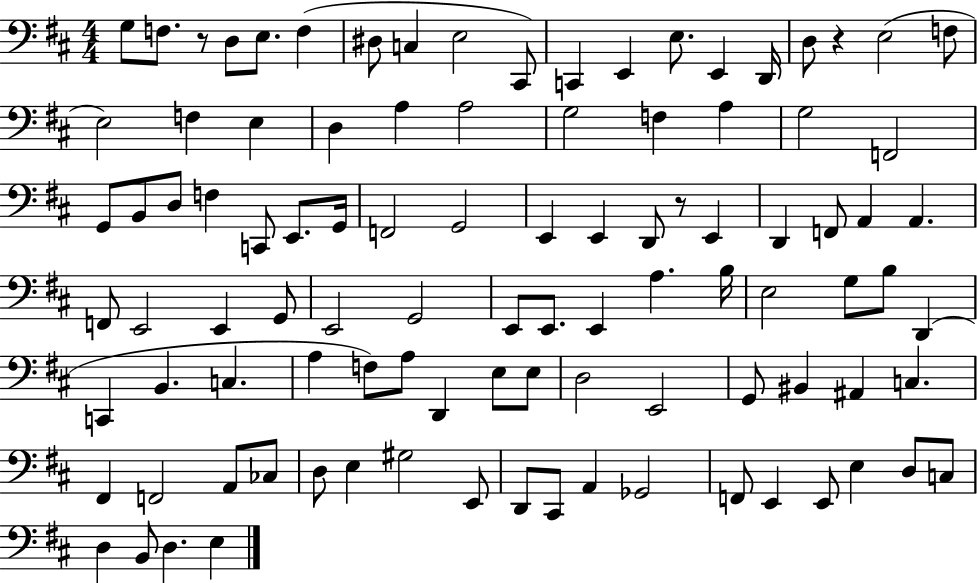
{
  \clef bass
  \numericTimeSignature
  \time 4/4
  \key d \major
  g8 f8. r8 d8 e8. f4( | dis8 c4 e2 cis,8) | c,4 e,4 e8. e,4 d,16 | d8 r4 e2( f8 | \break e2) f4 e4 | d4 a4 a2 | g2 f4 a4 | g2 f,2 | \break g,8 b,8 d8 f4 c,8 e,8. g,16 | f,2 g,2 | e,4 e,4 d,8 r8 e,4 | d,4 f,8 a,4 a,4. | \break f,8 e,2 e,4 g,8 | e,2 g,2 | e,8 e,8. e,4 a4. b16 | e2 g8 b8 d,4( | \break c,4 b,4. c4. | a4 f8) a8 d,4 e8 e8 | d2 e,2 | g,8 bis,4 ais,4 c4. | \break fis,4 f,2 a,8 ces8 | d8 e4 gis2 e,8 | d,8 cis,8 a,4 ges,2 | f,8 e,4 e,8 e4 d8 c8 | \break d4 b,8 d4. e4 | \bar "|."
}